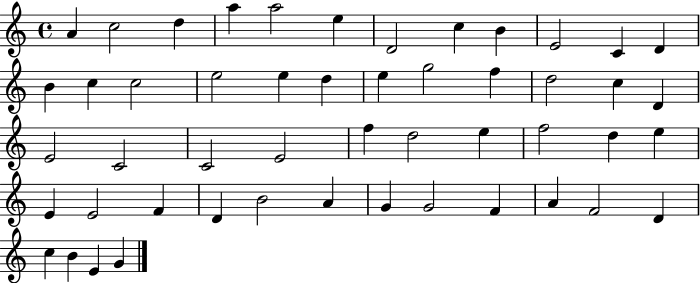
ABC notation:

X:1
T:
M:C
L:1/8
K:C
A2 c4 d2 | a2 a4 e2 | D4 c2 B2 | E4 C2 D2 |
B2 c2 c4 | e4 e2 d2 | e2 g4 f2 | d4 c2 D2 |
E4 C4 | C4 E4 | f2 d4 e2 | f4 d2 e2 |
E2 E4 F2 | D2 B4 A2 | G2 G4 F2 | A2 F4 D2 |
c2 B2 E2 G2 |]